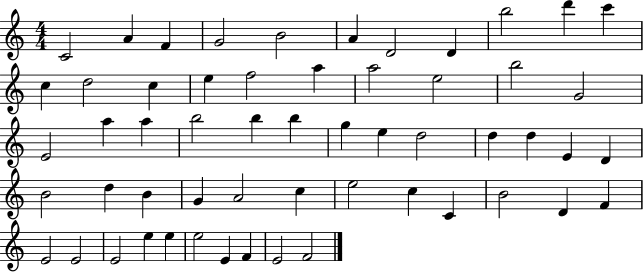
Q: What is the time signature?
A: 4/4